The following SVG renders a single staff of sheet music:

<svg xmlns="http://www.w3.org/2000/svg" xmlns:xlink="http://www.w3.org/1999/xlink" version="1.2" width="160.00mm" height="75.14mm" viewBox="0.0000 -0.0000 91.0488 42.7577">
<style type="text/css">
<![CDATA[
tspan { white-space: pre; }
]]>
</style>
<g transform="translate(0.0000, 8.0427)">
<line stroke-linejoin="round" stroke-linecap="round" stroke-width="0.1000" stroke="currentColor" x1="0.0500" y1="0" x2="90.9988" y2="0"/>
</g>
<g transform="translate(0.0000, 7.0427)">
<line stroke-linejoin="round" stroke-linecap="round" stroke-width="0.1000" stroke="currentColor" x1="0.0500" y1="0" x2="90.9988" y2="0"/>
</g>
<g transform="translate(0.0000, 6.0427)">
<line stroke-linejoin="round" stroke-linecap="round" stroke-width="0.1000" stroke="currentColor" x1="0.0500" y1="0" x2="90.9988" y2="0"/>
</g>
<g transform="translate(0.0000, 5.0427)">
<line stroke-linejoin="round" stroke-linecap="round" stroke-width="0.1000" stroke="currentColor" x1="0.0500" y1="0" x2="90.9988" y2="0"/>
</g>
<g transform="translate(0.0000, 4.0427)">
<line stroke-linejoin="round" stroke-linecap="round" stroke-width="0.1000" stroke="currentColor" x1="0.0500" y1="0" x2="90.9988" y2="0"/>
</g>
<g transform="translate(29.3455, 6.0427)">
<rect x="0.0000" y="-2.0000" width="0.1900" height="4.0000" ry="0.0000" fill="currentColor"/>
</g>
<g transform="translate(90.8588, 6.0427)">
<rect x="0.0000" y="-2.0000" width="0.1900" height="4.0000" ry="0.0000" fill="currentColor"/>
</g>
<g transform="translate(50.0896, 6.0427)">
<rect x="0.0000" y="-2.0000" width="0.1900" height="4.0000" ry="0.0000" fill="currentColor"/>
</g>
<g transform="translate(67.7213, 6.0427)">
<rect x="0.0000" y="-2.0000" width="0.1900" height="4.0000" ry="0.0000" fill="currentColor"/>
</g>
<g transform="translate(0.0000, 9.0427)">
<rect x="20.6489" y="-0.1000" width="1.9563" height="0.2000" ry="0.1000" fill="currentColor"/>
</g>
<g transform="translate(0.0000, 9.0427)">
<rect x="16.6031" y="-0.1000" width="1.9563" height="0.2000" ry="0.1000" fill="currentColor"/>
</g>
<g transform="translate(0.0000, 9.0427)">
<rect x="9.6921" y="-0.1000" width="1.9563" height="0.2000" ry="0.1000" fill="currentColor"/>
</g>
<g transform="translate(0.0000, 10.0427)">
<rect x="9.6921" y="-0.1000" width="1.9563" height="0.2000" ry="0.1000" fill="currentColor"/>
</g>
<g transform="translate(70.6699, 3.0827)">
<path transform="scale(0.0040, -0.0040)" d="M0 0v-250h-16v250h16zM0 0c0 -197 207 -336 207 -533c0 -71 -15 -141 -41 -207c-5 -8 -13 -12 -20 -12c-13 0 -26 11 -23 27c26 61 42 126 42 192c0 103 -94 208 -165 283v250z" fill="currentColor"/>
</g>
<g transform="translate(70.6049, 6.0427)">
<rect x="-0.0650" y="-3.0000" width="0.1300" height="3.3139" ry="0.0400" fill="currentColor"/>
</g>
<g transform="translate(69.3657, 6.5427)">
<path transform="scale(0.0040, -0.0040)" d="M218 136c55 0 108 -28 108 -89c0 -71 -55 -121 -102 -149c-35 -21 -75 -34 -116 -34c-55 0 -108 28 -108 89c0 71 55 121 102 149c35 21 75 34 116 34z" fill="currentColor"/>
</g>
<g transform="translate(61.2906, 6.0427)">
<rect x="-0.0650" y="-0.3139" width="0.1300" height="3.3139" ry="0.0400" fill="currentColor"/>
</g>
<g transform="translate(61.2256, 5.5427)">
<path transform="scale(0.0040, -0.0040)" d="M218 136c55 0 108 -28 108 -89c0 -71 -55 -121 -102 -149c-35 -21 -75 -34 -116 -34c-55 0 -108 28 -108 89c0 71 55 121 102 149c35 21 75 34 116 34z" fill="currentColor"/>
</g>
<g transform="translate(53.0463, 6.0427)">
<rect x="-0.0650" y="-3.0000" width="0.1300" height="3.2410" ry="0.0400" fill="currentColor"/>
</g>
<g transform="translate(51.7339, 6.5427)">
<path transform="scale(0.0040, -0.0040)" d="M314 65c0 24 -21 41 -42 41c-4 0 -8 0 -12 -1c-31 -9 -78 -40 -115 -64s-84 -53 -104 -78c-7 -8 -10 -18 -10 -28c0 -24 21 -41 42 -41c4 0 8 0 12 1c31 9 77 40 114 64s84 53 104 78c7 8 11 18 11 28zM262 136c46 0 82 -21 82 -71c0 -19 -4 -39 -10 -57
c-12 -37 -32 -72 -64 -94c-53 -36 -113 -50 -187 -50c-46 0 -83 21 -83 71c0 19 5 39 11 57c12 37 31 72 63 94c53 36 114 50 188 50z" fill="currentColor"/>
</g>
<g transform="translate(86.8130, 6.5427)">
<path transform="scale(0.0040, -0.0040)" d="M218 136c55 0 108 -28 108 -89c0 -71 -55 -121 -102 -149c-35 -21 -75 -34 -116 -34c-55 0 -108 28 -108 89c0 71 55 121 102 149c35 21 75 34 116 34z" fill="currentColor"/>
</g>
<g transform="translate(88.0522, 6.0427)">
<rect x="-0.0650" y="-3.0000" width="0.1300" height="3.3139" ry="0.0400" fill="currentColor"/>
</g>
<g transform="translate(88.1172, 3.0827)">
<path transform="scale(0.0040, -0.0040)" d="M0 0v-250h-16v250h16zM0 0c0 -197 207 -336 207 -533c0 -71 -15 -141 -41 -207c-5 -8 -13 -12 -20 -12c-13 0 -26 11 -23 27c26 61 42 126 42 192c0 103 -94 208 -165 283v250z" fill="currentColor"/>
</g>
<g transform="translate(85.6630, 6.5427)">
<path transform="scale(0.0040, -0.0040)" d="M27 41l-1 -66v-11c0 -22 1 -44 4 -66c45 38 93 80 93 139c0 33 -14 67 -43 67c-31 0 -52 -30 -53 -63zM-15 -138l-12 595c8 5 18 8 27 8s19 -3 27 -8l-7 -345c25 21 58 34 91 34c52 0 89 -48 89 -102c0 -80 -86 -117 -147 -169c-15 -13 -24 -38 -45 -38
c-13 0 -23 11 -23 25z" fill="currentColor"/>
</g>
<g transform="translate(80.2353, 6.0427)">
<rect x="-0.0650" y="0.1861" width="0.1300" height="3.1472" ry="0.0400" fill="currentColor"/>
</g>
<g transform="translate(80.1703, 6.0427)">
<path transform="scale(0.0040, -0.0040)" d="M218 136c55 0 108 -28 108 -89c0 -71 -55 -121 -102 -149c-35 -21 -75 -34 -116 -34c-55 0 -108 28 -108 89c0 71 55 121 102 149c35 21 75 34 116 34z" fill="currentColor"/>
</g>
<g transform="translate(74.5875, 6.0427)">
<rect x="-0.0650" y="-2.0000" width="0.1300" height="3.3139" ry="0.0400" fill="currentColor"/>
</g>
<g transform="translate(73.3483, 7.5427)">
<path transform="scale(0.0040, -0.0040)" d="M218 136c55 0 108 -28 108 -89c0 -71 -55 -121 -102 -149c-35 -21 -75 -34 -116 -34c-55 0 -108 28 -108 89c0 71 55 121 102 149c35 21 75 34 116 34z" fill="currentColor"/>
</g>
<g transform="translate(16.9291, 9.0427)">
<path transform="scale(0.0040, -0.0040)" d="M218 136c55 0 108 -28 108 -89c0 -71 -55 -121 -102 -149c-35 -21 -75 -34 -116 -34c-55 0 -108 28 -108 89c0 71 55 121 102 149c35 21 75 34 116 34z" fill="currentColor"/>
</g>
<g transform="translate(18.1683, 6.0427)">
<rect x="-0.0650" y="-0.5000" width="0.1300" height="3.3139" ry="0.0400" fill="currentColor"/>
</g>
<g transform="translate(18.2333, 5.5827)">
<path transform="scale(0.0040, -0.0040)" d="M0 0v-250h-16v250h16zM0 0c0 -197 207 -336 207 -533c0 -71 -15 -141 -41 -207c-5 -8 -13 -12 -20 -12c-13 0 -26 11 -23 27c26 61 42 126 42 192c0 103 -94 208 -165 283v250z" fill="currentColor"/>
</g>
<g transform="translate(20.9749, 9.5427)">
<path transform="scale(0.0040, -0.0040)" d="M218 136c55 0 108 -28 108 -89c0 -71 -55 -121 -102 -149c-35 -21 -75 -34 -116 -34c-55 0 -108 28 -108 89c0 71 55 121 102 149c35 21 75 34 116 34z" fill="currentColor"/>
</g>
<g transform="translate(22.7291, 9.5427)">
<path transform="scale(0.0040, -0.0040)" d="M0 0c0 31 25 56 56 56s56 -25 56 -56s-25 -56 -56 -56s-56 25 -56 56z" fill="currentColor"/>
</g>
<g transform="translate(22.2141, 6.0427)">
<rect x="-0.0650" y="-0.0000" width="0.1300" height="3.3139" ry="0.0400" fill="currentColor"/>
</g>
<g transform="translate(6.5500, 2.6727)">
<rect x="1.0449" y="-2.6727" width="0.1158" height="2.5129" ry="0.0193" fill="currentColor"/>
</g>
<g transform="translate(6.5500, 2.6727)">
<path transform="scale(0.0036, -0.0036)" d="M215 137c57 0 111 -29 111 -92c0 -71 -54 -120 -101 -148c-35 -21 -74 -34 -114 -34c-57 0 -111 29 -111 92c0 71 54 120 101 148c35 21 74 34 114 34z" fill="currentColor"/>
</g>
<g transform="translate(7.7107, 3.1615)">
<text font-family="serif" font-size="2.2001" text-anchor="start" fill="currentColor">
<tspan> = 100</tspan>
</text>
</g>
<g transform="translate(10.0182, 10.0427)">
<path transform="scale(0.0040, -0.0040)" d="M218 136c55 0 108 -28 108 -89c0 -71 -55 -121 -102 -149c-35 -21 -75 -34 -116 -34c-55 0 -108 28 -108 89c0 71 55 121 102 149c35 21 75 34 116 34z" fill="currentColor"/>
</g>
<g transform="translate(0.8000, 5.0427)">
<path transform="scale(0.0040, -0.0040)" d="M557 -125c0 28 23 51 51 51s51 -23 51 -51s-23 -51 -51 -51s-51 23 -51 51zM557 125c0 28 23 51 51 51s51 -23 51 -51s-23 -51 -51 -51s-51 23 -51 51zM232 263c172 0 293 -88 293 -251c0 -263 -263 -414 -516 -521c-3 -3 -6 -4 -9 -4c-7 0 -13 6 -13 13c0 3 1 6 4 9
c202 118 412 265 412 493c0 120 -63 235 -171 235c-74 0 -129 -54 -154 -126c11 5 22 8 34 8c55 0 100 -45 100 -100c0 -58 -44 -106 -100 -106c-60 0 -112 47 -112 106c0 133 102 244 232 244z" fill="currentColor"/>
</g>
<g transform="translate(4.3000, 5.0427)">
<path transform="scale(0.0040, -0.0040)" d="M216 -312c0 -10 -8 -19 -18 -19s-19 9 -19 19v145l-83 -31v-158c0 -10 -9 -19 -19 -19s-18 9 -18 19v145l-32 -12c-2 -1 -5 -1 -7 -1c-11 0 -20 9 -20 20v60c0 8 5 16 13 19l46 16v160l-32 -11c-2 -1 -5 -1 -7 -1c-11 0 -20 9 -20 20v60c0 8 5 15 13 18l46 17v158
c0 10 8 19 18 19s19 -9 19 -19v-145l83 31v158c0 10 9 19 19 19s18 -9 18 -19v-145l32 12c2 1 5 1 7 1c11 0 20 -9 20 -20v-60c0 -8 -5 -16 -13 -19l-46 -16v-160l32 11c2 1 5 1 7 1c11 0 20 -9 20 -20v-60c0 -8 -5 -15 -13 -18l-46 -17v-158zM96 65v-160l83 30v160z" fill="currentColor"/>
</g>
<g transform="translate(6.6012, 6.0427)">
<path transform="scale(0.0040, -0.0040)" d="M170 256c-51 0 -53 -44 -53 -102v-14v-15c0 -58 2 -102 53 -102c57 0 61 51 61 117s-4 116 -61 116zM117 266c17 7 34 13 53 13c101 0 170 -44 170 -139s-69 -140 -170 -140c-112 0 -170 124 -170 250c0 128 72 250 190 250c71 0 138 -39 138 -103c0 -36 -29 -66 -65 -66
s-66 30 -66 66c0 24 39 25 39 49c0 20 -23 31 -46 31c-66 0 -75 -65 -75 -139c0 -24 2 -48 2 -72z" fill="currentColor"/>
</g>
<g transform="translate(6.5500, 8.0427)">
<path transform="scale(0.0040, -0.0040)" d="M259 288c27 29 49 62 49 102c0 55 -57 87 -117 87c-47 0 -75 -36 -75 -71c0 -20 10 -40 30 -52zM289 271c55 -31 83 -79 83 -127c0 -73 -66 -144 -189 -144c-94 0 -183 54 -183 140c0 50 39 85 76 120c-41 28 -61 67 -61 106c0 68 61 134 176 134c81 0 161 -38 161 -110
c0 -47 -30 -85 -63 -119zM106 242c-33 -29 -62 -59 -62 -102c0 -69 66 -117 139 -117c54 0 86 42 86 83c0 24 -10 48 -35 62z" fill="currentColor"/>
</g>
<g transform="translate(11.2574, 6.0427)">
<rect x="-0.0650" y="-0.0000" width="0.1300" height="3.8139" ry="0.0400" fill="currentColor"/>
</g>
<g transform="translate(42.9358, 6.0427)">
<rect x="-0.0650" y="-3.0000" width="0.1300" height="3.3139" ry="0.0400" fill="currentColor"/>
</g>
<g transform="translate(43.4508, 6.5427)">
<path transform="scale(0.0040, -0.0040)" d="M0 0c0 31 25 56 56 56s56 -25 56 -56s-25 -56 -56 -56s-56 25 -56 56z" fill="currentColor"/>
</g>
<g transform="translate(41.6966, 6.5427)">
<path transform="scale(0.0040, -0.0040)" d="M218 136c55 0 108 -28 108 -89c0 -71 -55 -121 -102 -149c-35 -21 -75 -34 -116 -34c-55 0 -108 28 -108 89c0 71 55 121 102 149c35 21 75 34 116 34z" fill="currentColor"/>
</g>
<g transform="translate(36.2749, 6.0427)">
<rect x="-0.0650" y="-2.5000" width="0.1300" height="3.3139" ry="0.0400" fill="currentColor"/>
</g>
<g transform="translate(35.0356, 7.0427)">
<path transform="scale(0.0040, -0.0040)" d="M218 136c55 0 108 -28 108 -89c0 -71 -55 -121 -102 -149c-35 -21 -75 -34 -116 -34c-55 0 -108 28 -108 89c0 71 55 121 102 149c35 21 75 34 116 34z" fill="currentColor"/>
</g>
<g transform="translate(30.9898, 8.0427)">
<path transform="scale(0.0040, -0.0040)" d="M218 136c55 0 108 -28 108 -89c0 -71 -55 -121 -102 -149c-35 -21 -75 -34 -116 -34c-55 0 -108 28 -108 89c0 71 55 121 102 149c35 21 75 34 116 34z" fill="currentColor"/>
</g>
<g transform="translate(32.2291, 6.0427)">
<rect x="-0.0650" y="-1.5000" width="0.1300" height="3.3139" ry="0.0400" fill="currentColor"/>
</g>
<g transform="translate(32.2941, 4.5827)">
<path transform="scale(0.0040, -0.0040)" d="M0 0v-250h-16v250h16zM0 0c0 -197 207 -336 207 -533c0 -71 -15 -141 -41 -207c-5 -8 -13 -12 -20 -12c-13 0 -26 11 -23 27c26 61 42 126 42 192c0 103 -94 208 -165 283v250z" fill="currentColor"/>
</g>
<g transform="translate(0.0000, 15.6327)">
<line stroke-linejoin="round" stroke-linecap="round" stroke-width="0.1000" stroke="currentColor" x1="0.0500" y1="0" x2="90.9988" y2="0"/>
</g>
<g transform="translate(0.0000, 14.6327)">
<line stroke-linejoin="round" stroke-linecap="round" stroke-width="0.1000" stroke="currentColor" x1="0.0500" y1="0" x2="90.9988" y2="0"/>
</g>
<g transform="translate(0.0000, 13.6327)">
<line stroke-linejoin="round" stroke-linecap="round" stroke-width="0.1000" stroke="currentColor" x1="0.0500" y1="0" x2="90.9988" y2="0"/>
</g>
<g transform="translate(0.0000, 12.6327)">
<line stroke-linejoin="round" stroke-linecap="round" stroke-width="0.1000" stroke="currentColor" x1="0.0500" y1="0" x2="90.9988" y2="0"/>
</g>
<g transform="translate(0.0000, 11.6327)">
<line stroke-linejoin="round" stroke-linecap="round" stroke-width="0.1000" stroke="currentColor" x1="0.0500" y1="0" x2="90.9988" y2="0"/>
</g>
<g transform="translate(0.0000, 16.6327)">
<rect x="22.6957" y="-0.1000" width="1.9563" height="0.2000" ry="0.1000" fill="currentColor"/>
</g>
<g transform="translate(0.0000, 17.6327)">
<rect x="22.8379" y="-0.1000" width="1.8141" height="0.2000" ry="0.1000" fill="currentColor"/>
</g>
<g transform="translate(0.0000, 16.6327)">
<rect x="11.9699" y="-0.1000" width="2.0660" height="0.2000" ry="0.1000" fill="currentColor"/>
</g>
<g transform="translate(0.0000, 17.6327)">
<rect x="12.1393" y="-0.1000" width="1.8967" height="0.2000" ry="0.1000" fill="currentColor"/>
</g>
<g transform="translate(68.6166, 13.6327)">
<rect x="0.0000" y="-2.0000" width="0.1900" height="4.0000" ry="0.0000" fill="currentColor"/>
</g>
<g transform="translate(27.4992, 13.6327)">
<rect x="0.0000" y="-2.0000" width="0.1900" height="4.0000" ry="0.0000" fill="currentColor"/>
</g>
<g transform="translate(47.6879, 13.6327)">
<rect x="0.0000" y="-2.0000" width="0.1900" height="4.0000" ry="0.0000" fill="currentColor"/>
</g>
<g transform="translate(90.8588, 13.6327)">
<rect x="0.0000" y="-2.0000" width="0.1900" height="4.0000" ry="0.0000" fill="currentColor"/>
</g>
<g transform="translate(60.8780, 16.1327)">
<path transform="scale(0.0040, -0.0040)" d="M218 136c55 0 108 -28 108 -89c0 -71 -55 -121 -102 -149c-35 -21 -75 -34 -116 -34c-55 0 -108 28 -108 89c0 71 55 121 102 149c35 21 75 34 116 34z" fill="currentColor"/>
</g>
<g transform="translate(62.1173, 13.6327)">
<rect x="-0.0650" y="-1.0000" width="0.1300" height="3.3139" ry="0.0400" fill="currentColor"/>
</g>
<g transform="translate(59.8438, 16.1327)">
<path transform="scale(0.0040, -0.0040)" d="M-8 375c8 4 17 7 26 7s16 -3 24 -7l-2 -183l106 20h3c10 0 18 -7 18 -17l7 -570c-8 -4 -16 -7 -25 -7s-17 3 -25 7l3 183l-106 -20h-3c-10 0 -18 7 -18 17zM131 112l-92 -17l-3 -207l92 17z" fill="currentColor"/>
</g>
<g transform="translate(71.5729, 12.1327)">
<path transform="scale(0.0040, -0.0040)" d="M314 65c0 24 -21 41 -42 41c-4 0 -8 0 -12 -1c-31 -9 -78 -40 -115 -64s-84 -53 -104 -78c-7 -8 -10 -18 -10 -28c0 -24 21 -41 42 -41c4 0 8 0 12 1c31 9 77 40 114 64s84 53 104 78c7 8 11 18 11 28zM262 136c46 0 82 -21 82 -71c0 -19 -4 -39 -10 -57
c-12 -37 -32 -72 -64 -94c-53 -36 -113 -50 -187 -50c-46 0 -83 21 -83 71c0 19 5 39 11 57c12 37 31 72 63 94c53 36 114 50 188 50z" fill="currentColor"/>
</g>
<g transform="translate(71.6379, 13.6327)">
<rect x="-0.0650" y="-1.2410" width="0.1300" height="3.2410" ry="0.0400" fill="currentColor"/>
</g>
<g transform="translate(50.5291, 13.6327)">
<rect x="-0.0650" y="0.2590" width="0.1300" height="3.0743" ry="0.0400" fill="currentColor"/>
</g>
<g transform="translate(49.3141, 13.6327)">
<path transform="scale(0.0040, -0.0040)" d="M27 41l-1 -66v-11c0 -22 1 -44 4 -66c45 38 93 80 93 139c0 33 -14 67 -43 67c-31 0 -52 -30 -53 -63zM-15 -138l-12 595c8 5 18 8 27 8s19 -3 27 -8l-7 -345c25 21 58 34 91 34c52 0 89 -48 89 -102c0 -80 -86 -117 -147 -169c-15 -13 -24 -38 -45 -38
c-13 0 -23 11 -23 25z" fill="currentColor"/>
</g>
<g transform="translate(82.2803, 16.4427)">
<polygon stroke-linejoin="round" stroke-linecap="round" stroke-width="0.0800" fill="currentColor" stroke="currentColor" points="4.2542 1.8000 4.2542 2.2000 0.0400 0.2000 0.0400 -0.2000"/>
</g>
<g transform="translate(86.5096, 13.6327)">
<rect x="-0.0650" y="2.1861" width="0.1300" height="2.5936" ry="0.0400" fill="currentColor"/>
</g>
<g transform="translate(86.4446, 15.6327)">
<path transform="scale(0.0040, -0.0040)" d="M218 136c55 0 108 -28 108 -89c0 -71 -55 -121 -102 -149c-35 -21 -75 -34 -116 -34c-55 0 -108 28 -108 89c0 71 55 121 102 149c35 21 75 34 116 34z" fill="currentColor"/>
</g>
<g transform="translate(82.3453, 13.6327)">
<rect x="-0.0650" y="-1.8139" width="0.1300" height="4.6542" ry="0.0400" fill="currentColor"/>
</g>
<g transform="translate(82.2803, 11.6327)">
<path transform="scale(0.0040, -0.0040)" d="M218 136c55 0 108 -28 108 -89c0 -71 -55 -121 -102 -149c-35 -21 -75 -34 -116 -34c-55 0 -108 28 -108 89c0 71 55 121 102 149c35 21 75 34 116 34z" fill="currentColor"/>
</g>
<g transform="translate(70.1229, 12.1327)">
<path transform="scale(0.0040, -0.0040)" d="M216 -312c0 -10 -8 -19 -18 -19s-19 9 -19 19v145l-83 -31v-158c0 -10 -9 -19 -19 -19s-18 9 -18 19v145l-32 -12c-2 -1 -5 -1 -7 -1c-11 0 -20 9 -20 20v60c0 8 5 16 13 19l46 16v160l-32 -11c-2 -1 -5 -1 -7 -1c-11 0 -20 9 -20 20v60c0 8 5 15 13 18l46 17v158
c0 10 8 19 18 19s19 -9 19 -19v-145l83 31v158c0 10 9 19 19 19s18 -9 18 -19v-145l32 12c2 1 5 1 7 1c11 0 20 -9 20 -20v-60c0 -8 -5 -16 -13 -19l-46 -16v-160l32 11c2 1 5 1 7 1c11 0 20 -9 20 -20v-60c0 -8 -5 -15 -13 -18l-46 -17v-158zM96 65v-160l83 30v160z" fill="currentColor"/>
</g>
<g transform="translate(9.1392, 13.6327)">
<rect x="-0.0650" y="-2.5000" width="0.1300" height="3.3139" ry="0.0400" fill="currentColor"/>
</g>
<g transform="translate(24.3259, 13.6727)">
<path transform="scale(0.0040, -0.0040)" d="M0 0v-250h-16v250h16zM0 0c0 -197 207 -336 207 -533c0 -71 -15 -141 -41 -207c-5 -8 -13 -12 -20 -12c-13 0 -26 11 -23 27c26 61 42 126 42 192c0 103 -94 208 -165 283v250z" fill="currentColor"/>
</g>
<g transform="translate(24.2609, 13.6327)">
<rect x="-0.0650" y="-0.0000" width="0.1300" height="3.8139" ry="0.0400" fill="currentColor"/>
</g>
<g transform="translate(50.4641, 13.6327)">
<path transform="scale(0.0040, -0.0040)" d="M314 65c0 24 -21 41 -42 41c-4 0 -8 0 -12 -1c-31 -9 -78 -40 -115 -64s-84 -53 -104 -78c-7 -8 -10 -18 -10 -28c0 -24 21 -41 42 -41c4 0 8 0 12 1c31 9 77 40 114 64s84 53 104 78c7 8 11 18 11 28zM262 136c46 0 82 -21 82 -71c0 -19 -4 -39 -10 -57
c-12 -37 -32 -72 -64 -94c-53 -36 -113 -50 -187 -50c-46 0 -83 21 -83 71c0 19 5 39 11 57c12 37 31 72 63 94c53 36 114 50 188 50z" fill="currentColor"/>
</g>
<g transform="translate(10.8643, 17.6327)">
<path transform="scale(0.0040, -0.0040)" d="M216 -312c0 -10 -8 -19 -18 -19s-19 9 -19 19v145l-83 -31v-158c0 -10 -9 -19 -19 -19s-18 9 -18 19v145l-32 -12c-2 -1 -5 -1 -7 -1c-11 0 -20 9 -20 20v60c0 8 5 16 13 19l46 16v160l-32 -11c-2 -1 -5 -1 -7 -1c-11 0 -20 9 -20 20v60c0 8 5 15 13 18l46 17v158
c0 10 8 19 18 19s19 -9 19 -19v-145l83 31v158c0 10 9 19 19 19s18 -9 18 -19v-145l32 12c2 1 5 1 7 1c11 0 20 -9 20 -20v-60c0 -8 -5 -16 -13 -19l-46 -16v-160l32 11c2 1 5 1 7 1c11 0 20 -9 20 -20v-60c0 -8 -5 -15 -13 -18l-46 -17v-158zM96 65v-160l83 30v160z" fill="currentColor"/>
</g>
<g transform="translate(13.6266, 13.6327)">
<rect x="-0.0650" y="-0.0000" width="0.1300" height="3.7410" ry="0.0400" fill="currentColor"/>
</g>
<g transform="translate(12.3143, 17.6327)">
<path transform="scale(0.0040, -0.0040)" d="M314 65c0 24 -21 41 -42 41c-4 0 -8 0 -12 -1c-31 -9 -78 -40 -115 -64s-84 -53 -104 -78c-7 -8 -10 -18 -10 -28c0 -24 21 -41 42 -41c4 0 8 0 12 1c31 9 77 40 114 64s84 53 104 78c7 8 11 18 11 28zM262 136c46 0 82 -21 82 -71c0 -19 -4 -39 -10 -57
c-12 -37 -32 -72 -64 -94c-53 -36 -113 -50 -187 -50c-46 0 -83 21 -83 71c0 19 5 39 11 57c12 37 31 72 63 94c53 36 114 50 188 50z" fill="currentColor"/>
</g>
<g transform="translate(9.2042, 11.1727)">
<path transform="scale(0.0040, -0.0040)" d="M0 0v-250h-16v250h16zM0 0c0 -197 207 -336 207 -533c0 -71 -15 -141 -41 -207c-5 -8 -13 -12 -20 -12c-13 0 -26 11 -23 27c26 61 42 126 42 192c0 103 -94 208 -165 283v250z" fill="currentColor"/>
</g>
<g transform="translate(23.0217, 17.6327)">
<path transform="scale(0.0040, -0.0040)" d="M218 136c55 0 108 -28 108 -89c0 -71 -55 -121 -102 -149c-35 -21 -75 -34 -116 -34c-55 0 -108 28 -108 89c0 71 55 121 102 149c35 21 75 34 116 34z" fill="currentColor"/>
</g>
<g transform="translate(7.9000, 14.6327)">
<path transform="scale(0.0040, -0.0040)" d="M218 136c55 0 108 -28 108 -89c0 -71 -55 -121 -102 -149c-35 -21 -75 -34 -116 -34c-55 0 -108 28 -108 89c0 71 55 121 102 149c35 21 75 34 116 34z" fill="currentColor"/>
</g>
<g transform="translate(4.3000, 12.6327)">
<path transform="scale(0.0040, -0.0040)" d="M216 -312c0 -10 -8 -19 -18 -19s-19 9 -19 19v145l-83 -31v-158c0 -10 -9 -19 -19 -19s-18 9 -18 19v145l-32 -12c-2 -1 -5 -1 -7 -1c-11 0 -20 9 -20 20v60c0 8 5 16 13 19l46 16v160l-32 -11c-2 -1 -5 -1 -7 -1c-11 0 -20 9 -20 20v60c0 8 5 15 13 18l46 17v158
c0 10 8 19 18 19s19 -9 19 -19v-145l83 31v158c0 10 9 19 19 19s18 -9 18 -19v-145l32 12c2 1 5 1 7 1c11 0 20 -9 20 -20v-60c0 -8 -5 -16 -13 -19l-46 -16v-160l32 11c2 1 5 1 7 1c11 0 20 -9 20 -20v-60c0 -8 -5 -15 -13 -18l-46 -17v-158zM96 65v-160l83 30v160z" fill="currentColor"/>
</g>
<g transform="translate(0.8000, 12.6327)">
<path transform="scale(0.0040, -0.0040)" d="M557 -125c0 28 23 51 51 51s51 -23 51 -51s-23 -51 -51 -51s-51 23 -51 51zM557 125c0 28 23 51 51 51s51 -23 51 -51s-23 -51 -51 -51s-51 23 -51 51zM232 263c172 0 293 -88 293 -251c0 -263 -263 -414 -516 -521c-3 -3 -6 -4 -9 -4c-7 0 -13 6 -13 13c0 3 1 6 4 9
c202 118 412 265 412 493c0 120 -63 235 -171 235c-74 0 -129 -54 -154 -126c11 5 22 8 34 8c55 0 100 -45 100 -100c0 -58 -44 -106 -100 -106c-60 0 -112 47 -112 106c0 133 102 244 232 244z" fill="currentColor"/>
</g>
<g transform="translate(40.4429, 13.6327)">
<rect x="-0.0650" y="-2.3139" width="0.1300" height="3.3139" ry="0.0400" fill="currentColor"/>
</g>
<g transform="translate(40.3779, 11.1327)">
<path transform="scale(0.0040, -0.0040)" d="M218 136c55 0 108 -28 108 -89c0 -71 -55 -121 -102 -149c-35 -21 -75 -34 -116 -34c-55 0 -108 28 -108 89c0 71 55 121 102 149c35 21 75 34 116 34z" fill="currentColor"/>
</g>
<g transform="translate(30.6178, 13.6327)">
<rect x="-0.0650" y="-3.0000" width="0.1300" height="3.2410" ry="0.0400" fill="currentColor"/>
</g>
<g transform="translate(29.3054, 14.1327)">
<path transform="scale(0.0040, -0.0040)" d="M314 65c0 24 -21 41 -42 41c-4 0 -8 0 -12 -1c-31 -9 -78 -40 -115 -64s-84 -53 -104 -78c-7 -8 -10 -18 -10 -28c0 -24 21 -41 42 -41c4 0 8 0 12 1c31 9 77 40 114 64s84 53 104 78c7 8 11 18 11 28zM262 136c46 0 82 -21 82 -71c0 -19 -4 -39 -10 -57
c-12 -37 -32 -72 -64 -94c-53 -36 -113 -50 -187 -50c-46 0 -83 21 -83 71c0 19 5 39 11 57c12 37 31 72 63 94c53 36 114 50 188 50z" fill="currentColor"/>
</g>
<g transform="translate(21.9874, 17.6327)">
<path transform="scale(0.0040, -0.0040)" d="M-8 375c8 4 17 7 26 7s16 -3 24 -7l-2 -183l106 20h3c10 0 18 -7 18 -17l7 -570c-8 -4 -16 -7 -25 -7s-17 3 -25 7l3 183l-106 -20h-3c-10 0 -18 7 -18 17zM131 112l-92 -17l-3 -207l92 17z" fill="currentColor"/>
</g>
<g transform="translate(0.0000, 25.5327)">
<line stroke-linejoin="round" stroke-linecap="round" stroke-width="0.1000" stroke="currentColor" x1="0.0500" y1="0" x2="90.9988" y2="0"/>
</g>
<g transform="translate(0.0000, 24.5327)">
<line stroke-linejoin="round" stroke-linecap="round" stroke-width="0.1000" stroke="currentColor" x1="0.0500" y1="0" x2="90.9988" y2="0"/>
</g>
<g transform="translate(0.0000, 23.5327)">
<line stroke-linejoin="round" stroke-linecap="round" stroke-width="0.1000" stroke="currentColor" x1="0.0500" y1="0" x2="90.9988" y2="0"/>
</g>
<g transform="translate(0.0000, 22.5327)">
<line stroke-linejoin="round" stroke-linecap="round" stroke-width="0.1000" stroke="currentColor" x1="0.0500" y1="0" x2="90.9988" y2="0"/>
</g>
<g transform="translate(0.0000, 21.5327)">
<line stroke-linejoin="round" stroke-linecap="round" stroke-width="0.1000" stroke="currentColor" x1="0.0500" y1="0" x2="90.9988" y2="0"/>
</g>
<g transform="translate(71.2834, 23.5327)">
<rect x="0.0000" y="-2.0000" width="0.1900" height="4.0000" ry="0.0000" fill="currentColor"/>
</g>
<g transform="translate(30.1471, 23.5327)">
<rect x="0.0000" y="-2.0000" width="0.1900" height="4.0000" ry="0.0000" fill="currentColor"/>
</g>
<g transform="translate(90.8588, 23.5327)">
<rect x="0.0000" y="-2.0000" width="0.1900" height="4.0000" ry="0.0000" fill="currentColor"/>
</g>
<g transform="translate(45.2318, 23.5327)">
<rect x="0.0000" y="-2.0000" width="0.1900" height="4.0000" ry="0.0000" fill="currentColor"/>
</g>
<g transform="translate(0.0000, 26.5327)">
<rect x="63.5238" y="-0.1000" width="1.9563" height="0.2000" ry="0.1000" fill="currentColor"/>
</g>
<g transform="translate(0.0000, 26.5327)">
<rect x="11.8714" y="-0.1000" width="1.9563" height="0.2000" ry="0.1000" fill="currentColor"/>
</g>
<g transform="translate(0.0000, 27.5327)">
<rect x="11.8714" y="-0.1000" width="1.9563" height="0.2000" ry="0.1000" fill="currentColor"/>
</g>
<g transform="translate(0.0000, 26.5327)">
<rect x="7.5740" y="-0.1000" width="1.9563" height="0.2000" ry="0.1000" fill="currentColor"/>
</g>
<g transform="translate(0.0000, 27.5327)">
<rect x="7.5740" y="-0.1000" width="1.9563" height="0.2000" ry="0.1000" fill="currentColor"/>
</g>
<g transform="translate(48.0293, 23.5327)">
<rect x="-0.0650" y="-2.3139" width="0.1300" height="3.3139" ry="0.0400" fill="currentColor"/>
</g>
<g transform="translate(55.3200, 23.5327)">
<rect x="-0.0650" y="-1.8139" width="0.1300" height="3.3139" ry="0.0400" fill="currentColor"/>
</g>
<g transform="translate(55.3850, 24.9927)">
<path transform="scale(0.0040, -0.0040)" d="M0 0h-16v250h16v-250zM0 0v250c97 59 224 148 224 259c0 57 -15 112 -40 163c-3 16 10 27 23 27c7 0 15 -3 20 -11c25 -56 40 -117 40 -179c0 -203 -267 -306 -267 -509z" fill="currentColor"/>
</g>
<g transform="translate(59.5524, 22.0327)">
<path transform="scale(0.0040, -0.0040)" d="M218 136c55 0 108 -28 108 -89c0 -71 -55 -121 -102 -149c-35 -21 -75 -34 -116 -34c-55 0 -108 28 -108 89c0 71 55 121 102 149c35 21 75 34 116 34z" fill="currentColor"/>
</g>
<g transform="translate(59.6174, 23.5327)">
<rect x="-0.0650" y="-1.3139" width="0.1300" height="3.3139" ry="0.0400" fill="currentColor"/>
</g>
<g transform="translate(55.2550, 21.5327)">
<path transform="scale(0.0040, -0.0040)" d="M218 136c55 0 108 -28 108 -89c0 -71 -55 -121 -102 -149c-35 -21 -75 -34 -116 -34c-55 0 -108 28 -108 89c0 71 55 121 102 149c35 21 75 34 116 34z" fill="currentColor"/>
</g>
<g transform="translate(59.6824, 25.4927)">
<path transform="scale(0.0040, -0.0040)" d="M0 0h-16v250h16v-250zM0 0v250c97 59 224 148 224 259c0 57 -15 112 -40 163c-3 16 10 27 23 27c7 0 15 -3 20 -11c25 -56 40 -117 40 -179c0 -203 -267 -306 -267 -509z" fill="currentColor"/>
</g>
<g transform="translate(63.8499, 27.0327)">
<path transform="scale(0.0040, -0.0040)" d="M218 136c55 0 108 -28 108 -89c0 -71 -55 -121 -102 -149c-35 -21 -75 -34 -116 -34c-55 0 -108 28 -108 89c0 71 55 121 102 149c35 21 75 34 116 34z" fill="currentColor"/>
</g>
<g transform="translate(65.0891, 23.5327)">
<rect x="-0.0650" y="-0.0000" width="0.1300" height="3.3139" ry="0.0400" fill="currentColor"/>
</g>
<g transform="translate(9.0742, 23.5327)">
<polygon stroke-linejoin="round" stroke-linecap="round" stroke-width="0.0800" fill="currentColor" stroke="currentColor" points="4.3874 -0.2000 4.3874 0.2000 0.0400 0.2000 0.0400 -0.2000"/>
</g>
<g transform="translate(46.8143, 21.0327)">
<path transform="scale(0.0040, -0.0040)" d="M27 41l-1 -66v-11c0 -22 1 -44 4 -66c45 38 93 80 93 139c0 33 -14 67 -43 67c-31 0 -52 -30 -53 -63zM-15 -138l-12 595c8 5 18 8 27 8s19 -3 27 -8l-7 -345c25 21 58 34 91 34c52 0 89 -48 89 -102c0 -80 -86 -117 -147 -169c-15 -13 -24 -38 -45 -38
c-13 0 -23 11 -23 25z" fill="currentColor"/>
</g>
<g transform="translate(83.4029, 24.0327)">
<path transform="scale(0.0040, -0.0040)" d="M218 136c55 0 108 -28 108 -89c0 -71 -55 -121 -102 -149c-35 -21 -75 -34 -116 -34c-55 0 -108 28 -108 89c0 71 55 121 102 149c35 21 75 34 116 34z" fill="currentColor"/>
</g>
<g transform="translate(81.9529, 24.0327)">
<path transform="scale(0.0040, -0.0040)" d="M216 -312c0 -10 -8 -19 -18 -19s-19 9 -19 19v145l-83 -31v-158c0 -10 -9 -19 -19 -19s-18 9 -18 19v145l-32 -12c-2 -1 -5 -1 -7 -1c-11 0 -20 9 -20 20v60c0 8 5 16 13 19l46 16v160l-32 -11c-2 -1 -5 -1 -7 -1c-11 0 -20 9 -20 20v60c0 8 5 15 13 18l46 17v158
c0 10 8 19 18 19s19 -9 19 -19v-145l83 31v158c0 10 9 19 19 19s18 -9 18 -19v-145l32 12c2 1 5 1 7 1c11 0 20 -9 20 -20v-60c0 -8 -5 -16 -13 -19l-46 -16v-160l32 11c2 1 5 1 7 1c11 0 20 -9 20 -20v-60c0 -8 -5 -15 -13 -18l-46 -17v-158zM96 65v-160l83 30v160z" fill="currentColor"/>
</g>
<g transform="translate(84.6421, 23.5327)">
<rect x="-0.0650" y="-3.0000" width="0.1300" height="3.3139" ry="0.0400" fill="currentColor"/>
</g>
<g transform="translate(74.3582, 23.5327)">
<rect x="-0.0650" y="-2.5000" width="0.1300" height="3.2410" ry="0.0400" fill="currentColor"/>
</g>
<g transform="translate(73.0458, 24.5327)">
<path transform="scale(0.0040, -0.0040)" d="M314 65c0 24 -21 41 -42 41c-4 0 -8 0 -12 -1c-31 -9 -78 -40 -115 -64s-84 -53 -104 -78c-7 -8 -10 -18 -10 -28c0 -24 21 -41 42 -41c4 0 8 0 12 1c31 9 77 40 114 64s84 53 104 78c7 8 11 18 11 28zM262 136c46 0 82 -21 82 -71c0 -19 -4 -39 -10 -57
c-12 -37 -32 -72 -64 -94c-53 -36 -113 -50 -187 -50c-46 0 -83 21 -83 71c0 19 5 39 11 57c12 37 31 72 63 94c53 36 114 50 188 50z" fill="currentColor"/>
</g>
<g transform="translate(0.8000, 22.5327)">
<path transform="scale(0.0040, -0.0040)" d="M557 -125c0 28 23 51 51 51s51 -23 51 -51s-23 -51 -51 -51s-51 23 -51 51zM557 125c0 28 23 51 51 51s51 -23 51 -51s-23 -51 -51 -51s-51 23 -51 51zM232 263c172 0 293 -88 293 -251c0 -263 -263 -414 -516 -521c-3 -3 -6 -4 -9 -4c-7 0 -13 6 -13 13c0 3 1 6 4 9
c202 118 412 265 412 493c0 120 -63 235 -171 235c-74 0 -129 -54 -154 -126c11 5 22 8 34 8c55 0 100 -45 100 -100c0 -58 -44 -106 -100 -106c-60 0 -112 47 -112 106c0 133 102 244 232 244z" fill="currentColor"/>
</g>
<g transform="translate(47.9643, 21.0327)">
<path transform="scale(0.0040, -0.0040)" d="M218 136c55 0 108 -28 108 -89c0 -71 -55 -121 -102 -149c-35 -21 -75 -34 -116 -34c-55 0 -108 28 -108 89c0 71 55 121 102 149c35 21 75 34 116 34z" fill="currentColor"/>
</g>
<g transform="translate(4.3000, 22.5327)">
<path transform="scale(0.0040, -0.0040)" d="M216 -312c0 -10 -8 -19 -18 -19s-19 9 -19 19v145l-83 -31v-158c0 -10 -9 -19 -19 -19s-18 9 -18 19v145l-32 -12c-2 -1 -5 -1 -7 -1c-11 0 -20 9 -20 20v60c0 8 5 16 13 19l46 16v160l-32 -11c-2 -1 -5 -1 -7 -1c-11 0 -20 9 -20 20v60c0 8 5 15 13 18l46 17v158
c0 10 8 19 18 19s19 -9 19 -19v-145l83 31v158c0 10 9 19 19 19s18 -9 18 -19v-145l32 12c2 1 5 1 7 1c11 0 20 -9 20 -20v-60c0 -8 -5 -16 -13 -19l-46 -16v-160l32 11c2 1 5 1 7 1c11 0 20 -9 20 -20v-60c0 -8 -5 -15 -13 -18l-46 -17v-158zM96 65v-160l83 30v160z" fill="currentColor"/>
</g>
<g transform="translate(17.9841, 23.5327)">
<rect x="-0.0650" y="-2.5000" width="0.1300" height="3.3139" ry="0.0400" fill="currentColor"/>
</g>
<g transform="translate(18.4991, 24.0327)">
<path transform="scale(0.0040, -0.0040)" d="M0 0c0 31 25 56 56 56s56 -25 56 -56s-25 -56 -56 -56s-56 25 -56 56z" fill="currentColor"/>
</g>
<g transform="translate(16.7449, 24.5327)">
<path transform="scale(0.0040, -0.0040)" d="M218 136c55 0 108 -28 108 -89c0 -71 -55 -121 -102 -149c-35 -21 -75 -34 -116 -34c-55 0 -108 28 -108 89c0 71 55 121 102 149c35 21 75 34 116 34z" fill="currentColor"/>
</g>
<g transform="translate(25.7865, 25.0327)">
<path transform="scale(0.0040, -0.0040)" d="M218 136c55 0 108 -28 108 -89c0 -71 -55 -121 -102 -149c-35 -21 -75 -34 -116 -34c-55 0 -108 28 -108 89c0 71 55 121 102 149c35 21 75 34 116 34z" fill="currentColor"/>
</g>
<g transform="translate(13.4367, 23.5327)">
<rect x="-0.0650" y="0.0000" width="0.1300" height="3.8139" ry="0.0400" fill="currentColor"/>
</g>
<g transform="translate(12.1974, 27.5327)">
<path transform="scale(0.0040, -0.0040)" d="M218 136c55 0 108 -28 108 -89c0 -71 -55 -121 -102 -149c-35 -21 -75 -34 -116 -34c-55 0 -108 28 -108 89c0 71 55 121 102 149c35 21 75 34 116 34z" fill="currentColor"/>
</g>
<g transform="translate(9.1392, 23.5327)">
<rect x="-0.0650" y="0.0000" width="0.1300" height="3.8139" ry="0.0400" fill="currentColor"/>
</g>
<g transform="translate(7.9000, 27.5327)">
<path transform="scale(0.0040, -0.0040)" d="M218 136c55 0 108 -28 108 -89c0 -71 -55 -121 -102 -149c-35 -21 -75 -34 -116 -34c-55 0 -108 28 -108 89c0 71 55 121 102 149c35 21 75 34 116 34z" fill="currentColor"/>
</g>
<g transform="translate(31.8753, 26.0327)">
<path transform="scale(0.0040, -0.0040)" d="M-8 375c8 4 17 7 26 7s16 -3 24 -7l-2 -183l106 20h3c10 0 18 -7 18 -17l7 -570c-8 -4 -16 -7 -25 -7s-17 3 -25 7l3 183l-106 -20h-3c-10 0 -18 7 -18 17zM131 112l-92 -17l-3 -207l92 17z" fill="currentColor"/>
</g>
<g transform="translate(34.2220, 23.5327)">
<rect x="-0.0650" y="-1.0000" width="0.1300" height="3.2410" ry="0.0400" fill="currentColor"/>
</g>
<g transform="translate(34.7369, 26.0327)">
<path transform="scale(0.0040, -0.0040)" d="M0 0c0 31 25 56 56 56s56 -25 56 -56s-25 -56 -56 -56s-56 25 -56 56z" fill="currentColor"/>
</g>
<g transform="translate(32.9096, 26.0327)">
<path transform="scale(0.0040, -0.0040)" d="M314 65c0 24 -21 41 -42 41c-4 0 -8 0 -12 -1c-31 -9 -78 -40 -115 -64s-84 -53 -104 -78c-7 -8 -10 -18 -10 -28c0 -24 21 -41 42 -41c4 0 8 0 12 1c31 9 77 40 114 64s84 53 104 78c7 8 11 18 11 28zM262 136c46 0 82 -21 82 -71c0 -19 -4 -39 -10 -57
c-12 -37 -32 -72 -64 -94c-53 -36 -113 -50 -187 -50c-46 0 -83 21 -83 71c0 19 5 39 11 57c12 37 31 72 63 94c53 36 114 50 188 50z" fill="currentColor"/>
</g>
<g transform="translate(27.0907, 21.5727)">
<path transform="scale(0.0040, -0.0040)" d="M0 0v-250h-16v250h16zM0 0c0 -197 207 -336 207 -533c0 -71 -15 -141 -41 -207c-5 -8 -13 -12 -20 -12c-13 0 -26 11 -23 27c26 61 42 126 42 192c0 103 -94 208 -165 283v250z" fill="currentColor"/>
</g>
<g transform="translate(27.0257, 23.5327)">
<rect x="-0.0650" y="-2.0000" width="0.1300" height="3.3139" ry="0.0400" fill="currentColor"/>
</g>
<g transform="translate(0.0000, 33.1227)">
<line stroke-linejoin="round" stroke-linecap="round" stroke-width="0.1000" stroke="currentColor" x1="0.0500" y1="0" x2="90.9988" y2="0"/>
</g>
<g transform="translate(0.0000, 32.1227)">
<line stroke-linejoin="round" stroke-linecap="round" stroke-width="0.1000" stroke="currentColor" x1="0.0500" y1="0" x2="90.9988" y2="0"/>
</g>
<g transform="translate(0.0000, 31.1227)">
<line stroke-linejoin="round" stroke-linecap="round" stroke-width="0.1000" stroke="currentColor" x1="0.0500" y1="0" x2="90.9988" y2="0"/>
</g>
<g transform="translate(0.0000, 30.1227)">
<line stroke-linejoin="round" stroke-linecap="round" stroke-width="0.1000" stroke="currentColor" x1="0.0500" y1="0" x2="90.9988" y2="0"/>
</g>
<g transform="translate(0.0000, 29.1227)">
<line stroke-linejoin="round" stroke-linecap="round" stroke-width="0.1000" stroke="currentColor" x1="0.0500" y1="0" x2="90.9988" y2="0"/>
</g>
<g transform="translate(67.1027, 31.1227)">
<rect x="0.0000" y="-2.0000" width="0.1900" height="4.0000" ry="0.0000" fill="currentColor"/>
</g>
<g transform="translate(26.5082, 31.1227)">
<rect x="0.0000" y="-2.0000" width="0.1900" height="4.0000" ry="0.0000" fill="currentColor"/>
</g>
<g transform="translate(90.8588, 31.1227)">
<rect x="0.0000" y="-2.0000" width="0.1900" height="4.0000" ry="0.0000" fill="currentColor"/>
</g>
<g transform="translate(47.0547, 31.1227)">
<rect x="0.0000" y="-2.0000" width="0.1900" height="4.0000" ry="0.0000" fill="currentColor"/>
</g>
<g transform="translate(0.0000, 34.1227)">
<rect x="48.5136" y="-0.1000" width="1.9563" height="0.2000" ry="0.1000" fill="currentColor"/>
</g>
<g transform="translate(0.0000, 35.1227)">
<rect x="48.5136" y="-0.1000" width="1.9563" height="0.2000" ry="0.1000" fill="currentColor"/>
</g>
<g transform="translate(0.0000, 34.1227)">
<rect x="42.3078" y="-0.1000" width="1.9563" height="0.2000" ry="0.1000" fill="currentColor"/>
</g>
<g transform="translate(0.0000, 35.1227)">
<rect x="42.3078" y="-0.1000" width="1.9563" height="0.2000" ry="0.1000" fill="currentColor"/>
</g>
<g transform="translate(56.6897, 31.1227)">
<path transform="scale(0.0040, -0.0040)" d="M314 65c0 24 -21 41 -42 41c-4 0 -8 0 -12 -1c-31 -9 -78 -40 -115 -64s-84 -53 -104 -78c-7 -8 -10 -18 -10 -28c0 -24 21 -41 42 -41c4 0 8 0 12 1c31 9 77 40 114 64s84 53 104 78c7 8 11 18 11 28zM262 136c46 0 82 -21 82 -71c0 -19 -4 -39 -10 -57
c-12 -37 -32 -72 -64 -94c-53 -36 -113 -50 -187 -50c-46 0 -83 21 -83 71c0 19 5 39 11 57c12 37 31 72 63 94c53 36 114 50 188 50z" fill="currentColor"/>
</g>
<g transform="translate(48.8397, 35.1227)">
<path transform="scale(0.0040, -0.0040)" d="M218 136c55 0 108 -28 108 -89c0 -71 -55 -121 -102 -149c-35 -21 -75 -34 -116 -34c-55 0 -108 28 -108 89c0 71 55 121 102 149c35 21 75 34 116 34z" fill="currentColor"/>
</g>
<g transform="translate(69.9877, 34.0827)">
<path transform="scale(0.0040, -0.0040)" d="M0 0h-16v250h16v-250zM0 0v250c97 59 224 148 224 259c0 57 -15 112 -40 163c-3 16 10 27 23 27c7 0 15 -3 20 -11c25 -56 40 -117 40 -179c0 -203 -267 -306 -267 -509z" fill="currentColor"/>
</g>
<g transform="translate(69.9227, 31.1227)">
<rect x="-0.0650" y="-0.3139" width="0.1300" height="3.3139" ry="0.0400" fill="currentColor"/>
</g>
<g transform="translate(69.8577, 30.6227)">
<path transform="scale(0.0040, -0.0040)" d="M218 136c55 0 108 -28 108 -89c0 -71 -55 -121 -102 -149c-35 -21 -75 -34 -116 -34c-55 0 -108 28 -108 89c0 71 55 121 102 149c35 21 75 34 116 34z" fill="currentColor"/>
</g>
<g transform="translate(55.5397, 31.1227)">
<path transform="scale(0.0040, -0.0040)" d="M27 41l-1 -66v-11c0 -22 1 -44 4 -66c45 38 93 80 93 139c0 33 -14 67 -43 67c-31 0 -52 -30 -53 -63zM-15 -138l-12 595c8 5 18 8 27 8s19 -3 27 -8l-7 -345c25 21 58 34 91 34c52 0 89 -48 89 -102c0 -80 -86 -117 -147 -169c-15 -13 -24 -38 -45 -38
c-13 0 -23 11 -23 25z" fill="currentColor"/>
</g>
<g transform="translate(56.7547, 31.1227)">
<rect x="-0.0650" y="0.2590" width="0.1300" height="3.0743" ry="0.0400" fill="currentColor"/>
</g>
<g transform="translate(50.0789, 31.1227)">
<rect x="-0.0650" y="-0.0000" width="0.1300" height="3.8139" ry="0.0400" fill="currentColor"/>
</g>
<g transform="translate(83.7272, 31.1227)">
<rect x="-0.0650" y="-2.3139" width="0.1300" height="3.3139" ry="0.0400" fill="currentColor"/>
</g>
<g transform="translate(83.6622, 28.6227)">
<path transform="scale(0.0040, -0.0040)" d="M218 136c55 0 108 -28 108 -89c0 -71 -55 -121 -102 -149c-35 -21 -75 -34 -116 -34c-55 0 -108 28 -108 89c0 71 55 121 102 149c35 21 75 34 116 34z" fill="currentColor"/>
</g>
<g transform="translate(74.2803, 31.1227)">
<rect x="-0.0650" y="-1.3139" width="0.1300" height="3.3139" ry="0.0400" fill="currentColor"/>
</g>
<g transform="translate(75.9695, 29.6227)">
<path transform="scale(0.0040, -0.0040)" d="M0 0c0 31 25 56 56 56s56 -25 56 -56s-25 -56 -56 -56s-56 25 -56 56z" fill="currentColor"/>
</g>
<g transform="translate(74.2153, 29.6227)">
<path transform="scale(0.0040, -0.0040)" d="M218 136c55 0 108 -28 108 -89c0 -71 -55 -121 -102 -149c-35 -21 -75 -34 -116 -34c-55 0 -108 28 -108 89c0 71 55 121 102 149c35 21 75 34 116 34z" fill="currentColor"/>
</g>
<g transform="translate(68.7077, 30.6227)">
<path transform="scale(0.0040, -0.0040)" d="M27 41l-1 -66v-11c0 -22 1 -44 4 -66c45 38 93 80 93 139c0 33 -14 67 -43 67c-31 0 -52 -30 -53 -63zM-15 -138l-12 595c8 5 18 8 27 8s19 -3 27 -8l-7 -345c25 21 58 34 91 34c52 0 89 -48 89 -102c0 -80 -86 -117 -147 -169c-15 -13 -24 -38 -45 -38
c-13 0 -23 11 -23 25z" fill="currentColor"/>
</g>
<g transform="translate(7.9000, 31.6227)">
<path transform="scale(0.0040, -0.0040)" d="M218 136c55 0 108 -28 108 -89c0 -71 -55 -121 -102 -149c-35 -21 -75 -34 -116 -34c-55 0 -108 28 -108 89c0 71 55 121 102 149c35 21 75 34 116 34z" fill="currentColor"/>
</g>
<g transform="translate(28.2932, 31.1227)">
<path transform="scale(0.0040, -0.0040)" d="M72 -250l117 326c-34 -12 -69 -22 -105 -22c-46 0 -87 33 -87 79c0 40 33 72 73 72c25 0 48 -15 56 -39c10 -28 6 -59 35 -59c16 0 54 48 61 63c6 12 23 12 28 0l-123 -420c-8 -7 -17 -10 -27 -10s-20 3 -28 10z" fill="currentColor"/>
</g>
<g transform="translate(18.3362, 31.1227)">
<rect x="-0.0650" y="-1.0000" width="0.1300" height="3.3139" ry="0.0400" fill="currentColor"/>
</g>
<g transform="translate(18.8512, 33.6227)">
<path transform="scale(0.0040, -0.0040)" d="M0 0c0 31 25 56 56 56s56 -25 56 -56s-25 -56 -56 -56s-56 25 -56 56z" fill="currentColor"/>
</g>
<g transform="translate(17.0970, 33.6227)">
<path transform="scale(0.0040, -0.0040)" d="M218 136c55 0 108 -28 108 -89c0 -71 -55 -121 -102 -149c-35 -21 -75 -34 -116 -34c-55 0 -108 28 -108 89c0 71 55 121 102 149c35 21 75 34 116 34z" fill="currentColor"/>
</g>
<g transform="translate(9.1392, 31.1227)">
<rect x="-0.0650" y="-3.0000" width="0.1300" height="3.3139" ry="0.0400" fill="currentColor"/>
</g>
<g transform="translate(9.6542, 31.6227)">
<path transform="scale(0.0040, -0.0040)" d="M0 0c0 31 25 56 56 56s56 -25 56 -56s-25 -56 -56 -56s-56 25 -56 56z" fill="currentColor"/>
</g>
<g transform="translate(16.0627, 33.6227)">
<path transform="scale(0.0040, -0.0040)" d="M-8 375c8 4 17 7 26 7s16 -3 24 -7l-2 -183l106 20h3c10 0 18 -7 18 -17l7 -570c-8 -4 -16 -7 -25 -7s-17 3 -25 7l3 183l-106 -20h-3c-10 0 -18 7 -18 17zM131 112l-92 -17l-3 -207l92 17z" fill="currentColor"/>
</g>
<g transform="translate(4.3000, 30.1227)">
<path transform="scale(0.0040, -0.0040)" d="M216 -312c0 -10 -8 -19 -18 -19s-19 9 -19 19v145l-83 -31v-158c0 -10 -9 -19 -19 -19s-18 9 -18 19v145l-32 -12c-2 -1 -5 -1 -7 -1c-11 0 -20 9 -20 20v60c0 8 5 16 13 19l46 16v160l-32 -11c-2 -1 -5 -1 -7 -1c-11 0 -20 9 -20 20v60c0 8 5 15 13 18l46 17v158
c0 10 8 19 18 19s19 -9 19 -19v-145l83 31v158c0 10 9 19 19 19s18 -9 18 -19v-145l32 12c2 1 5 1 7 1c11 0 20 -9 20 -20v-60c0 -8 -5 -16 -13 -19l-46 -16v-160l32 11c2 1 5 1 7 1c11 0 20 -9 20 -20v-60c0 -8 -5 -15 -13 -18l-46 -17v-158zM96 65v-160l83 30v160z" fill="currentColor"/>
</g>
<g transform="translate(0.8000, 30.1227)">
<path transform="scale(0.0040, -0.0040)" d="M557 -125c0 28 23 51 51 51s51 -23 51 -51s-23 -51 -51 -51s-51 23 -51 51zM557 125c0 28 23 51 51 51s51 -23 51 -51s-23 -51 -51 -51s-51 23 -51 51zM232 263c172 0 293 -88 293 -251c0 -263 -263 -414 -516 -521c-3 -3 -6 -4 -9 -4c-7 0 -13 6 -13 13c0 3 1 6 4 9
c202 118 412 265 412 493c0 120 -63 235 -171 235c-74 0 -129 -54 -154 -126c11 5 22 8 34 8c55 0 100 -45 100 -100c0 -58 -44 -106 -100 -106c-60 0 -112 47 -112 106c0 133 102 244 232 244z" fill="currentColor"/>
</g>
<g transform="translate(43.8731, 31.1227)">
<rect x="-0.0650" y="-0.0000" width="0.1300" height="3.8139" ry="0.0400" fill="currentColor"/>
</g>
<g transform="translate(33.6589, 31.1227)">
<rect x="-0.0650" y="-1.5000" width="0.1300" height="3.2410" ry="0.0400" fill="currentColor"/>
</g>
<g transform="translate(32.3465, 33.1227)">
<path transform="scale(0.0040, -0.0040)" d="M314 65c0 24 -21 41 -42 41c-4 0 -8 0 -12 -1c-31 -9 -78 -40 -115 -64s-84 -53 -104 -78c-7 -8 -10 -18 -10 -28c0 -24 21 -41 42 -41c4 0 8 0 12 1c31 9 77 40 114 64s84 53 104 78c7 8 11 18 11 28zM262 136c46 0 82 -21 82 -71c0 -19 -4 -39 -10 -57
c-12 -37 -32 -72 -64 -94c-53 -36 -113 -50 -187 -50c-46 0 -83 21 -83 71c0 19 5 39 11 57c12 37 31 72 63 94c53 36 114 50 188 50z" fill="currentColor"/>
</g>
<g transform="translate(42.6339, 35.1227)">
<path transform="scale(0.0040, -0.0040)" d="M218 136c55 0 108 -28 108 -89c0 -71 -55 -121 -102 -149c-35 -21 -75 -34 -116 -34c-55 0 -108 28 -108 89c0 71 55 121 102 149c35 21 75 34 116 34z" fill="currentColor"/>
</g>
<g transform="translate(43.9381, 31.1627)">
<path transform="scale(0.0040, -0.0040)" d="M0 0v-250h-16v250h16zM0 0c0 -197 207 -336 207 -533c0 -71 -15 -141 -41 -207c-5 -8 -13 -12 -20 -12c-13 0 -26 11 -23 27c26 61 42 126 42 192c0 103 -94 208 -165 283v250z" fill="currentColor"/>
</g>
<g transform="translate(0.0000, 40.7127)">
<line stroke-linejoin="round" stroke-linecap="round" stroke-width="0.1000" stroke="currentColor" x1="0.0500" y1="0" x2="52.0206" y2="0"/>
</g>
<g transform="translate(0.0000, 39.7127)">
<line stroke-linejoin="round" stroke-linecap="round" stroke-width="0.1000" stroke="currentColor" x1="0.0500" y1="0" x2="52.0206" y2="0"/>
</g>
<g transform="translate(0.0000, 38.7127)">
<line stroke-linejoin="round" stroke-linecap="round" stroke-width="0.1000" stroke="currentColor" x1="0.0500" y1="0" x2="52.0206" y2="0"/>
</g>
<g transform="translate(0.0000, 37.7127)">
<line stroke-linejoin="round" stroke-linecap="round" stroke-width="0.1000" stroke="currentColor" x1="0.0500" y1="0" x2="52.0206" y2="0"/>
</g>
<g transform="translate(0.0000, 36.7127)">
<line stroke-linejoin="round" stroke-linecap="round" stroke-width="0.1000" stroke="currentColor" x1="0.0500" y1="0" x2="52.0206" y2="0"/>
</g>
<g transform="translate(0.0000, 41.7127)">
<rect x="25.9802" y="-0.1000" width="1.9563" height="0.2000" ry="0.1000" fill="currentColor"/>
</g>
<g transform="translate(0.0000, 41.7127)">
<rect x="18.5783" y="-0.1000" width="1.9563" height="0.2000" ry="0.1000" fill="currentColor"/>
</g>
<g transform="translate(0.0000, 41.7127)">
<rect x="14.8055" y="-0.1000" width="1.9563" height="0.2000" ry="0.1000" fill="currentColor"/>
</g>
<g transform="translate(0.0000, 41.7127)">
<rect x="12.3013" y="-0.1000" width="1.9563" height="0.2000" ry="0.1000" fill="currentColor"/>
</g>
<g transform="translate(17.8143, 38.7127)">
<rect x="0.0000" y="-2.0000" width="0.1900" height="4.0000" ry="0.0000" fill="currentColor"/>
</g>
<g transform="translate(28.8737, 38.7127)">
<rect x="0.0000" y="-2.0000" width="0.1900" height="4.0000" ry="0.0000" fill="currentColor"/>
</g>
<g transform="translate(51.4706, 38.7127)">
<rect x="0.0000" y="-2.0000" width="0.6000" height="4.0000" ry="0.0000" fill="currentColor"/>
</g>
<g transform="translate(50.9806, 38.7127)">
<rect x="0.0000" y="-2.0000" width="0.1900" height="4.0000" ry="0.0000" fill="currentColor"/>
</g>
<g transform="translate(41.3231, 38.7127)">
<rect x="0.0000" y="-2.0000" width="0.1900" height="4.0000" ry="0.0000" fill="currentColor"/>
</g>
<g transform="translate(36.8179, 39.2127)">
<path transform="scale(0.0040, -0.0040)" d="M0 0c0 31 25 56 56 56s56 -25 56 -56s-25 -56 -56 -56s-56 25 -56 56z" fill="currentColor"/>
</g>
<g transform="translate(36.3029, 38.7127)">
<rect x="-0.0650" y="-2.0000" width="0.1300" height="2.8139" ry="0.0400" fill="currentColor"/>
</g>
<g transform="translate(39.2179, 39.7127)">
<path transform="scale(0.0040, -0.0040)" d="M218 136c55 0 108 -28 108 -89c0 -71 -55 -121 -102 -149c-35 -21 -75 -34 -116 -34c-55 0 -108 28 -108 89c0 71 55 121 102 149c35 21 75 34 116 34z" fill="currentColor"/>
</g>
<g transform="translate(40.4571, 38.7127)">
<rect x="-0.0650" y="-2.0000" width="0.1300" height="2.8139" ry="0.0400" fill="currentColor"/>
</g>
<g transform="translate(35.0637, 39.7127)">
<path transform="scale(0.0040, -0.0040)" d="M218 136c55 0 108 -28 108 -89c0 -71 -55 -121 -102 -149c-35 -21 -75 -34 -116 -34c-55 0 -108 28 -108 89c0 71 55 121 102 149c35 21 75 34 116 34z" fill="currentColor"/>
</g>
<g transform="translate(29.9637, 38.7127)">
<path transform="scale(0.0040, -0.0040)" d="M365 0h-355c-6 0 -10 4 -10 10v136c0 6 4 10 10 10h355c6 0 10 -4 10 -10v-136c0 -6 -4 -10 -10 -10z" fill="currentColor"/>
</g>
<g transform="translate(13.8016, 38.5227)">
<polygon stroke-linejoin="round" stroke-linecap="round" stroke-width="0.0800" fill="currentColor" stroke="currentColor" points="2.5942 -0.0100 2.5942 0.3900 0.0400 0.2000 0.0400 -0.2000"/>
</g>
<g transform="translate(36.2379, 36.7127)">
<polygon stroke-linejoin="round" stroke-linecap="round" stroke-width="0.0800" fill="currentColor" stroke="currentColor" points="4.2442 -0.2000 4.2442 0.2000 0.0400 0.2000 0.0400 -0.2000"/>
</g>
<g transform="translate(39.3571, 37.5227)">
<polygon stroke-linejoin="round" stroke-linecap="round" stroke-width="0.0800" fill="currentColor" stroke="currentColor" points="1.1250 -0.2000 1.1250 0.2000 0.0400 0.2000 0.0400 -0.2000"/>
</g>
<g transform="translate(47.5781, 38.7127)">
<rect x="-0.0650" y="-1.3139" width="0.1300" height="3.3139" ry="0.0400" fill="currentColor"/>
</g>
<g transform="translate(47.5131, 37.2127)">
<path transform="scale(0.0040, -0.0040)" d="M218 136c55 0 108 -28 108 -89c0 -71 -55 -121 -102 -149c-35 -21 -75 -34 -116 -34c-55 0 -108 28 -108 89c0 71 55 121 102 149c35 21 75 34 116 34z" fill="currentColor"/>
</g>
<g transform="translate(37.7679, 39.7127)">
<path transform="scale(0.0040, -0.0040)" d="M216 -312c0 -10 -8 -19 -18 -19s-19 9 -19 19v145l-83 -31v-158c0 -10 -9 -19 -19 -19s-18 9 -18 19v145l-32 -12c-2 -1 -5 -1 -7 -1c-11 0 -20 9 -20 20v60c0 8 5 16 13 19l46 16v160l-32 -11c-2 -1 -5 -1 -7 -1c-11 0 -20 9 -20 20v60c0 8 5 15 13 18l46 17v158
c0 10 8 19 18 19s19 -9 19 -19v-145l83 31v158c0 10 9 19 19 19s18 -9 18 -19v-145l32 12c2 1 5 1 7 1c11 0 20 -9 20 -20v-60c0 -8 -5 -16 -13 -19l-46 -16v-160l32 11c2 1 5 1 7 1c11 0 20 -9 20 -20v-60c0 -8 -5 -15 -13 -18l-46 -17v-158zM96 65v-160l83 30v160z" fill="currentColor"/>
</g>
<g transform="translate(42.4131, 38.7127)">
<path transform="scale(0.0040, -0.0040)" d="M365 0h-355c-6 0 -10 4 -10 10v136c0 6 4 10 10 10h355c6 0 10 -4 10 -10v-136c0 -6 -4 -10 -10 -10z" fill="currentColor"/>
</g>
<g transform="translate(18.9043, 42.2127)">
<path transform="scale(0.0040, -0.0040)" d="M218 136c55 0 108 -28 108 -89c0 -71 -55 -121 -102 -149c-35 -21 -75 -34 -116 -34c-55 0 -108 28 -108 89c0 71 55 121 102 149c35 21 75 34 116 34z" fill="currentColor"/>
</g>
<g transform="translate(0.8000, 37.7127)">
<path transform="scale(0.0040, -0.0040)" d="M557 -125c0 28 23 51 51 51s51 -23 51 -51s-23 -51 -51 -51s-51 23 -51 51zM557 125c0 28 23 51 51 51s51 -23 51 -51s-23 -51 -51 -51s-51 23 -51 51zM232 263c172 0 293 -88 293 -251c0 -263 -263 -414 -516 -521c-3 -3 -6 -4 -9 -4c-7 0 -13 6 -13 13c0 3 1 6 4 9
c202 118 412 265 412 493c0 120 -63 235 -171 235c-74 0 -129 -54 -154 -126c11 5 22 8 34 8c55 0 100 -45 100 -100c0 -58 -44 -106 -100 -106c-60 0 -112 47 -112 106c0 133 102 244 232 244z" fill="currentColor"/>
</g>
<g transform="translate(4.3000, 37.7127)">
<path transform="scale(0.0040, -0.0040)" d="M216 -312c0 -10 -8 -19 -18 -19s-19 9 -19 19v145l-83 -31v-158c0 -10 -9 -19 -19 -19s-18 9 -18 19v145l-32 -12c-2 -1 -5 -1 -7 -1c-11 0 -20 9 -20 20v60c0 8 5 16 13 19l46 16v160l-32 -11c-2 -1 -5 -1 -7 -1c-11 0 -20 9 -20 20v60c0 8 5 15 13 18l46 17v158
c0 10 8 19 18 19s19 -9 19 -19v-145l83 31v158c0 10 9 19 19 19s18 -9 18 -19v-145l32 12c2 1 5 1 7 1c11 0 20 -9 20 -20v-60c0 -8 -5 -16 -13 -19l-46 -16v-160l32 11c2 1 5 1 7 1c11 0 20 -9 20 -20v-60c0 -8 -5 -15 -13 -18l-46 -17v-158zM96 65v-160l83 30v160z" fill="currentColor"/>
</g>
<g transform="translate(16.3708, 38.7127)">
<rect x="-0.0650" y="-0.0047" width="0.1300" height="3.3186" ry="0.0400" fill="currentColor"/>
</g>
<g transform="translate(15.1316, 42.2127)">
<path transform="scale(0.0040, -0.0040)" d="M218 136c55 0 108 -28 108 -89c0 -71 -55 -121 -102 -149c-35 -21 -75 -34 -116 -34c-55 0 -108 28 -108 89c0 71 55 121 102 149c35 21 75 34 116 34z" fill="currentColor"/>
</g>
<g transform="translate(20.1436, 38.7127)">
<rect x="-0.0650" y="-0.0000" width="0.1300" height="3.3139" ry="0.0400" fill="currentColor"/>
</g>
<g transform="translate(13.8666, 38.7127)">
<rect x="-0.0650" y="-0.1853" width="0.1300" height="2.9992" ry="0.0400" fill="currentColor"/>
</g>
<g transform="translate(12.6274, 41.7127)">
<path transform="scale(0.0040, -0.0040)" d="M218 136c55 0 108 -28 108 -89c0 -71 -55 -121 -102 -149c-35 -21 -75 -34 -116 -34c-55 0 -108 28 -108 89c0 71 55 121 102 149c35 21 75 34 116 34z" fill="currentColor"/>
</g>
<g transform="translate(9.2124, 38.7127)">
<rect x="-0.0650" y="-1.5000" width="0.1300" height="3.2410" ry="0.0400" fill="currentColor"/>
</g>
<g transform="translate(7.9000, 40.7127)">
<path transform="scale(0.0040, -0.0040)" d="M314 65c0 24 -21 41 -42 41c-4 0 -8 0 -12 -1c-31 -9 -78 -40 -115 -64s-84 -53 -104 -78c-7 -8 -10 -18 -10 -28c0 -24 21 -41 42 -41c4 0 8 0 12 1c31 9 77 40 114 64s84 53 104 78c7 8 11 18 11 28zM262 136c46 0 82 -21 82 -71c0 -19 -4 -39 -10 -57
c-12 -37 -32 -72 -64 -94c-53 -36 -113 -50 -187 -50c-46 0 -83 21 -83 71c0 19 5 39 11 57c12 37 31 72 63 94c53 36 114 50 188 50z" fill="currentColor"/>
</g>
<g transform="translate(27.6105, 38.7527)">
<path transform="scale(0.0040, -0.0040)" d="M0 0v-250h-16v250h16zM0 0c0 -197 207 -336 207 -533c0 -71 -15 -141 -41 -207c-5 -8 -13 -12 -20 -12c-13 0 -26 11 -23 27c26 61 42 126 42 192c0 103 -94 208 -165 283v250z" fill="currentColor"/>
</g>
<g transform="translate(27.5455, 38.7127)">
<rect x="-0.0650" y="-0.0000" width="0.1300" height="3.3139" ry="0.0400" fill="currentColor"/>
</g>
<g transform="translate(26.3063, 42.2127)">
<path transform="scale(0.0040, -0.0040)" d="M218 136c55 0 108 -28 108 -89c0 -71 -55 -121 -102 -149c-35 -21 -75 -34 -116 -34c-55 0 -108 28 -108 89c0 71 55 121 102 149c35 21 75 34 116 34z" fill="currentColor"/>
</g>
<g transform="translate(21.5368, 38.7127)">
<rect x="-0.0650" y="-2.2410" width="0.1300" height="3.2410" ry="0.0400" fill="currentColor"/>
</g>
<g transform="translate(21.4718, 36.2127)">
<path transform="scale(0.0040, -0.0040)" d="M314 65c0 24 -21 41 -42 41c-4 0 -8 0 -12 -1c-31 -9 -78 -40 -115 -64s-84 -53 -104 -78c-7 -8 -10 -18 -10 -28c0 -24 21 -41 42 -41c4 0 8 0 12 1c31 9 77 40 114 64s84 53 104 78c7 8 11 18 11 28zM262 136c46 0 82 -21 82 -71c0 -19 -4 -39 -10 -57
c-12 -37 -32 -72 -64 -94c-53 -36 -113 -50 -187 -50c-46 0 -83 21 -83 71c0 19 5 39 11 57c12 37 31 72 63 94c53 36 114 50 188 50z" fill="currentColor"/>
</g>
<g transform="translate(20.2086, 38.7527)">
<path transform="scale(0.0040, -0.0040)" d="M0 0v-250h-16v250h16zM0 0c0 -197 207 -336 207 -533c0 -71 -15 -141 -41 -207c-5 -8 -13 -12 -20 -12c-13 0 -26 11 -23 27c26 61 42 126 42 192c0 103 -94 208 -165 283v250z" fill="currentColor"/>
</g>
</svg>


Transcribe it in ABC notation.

X:1
T:
M:6/8
L:1/8
Q:1/4=100
K:G clef=bass
C,,2 E,, D,,3 | G,, B,,2 C,3 | C,4 E,2 | C, A,,2 D,2 _C, |
B,, ^C,,4 =C,, | C,4 B,2 | _D,4 =F,,2 | ^G,4 A, =G,, |
C,, C,, B,,3 A,, | =F,,6 | _B,2 A, G, D,,2 | B,,4 ^C,2 |
C,3 =F,,3 | z G,,4 C,, | C,,2 _D,4 | _E, G,3 B,2 |
G,,4 E,, D,, | D,, B,4 D,, | z4 B,,3/2 ^B,,/2 | z4 G,2 |]